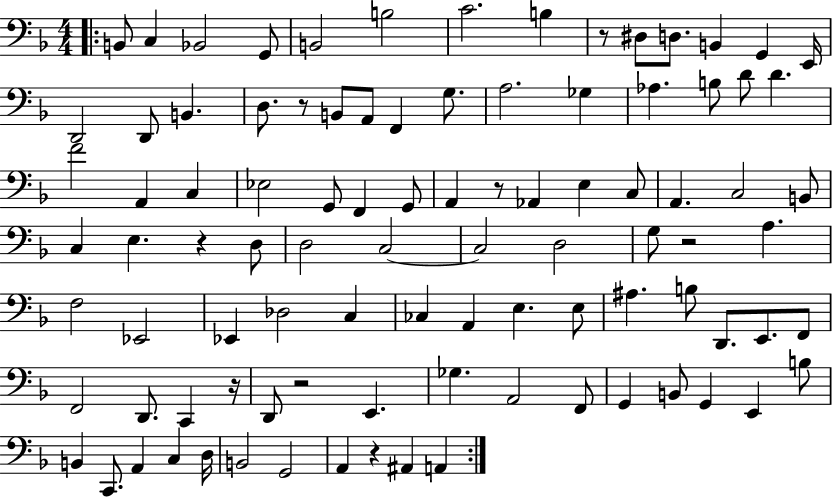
B2/e C3/q Bb2/h G2/e B2/h B3/h C4/h. B3/q R/e D#3/e D3/e. B2/q G2/q E2/s D2/h D2/e B2/q. D3/e. R/e B2/e A2/e F2/q G3/e. A3/h. Gb3/q Ab3/q. B3/e D4/e D4/q. F4/h A2/q C3/q Eb3/h G2/e F2/q G2/e A2/q R/e Ab2/q E3/q C3/e A2/q. C3/h B2/e C3/q E3/q. R/q D3/e D3/h C3/h C3/h D3/h G3/e R/h A3/q. F3/h Eb2/h Eb2/q Db3/h C3/q Cb3/q A2/q E3/q. E3/e A#3/q. B3/e D2/e. E2/e. F2/e F2/h D2/e. C2/q R/s D2/e R/h E2/q. Gb3/q. A2/h F2/e G2/q B2/e G2/q E2/q B3/e B2/q C2/e. A2/q C3/q D3/s B2/h G2/h A2/q R/q A#2/q A2/q